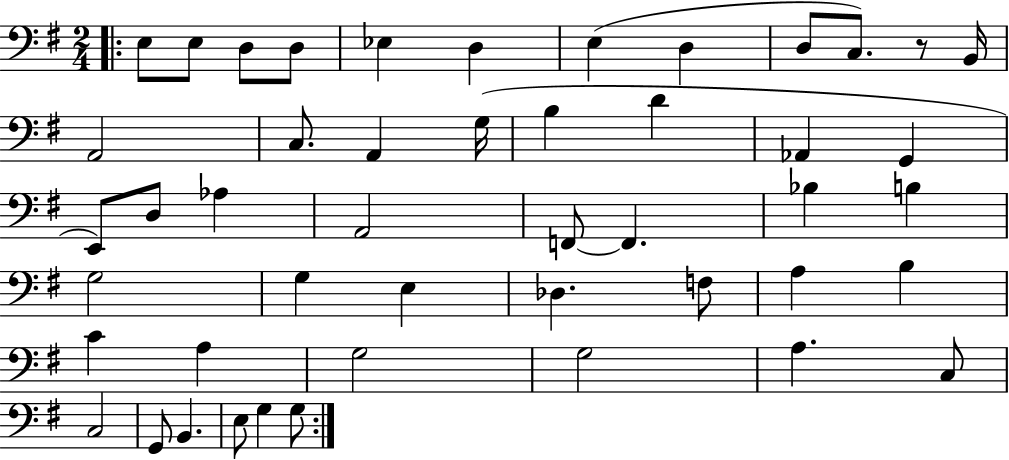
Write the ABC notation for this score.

X:1
T:
M:2/4
L:1/8
K:G clef=bass
|: E, E, D, D, | _E,2 D,2 | (E,2 D,2 | D, C,3/2) z B,,/2 |
A,,4 | C,3/2 A,,2 (G,/2 | B,2 D2 | _A,,2 G,,2 |
E,,) D, _A,2 | A,,4 | =F,,- =F,,3 | _B,2 =B,2 |
G,4 | G,2 E,2 | _D,3 =F, | A,2 B,2 |
C2 A,2 | G,4 | G,4 | A,3 C, |
C,4 | G,, B,,3 | E, G,2 G, :|